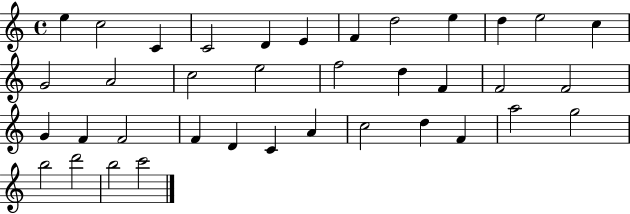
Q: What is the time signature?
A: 4/4